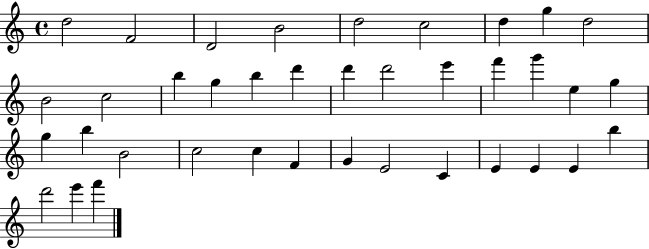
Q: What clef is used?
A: treble